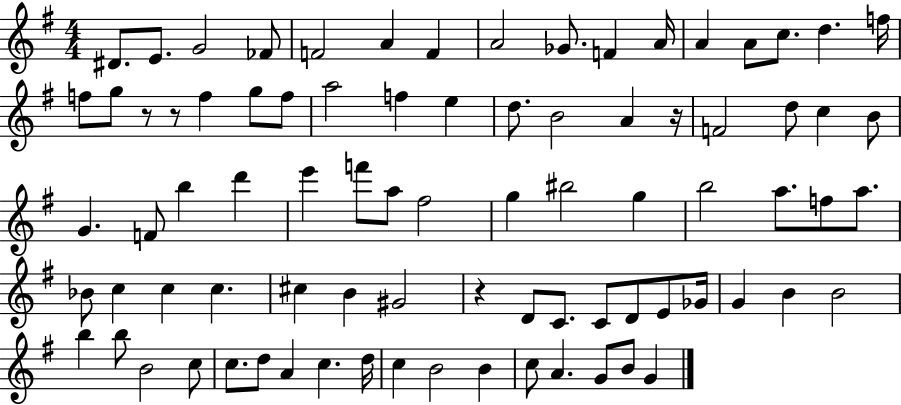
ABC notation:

X:1
T:
M:4/4
L:1/8
K:G
^D3/2 E3/2 G4 _F | =F4 A2 =F2 | A4 _G3/2 =F2 A/2 | A2 A c3/2 d3 =f/2 |
=f g z z =f2 g =f | a4 =f2 e2 | d3/2 B4 A2 z/2 | =F4 d c2 B |
G3 =F b2 d'2 | e'2 =f' a ^f4 | g2 ^b4 g2 | b4 a3/2 =f a3/2 |
_B c2 c2 c3 | ^c2 B2 ^G4 | z2 D C3/2 C D E _G/2 | G2 B2 B4 |
b2 b B4 c | c3/2 d A2 c3 d/2 | c2 B4 B2 | c A3 G B G2 |]